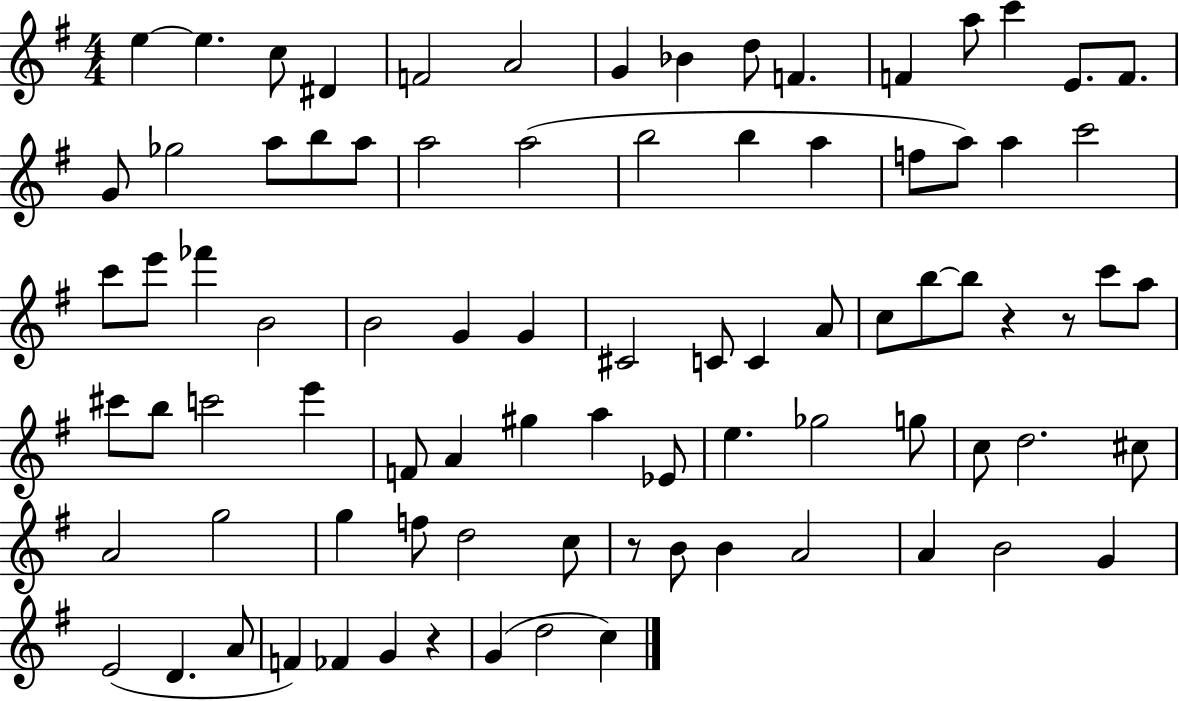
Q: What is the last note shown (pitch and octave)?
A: C5